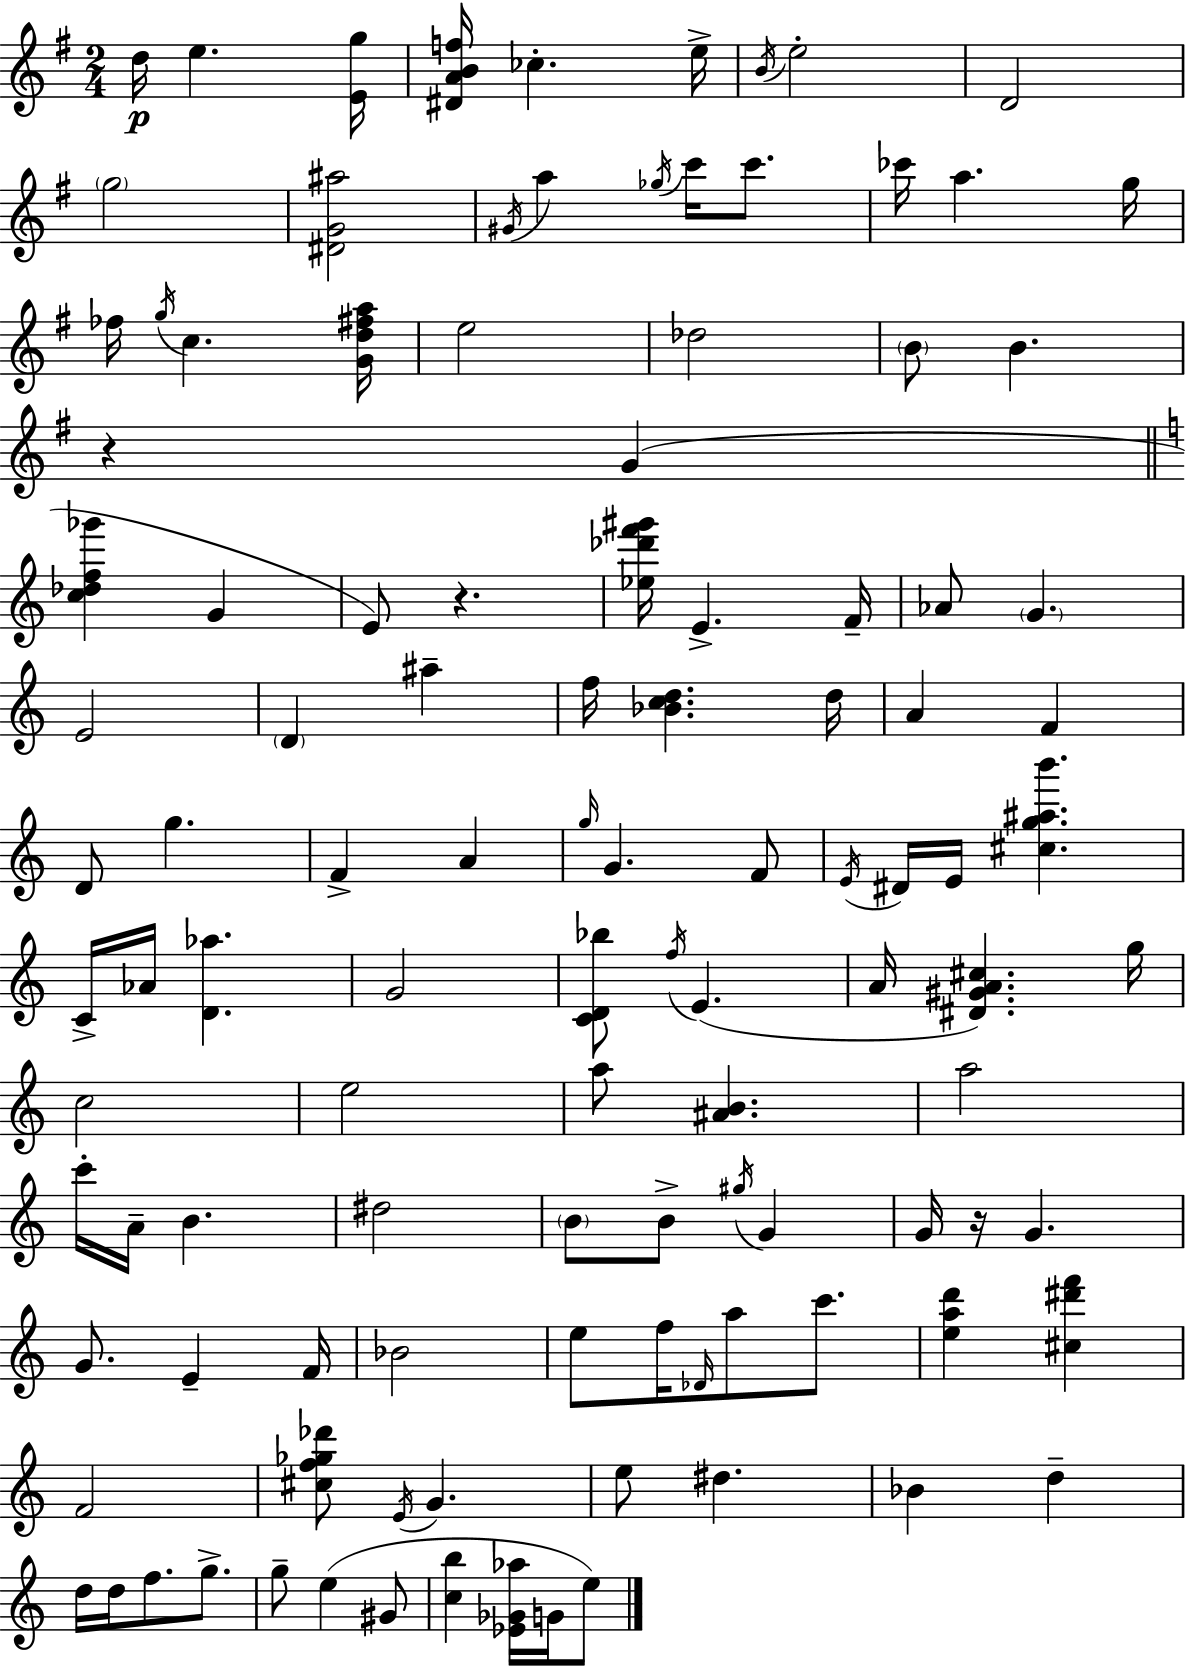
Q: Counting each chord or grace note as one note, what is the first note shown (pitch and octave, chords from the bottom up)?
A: D5